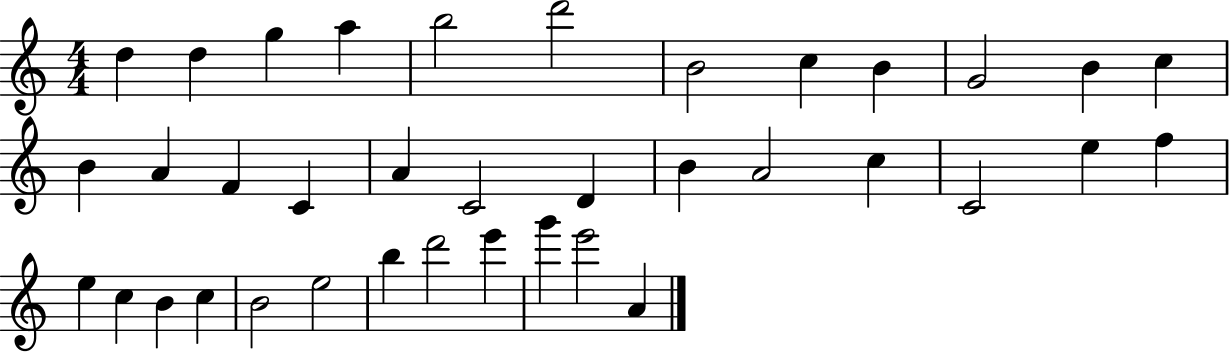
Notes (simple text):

D5/q D5/q G5/q A5/q B5/h D6/h B4/h C5/q B4/q G4/h B4/q C5/q B4/q A4/q F4/q C4/q A4/q C4/h D4/q B4/q A4/h C5/q C4/h E5/q F5/q E5/q C5/q B4/q C5/q B4/h E5/h B5/q D6/h E6/q G6/q E6/h A4/q